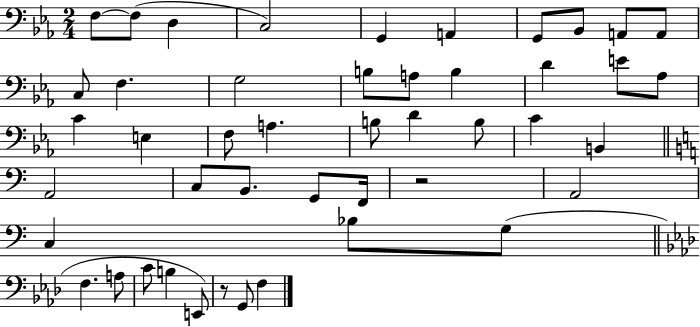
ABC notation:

X:1
T:
M:2/4
L:1/8
K:Eb clef=bass
F,- (F, D,2 | C,4) | G,,2 =A,,2 | G,, B,, =A,, =A,, |
C, F,3 | G,4 | =B, =A, =B,2 | D2 =E A, |
C2 =E,2 | F, =A,3 | =B, D2 =B, | C2 =B,,2 ||
K:C clef=bass
A,,4 | C, B,,3/2 G,, F,,/2 | z4 | A,,4 |
C,2 _B, (G, ||
K:Fm clef=bass
F,3 =A, | C =B,2 =E,,) | z G,, F,2 |]